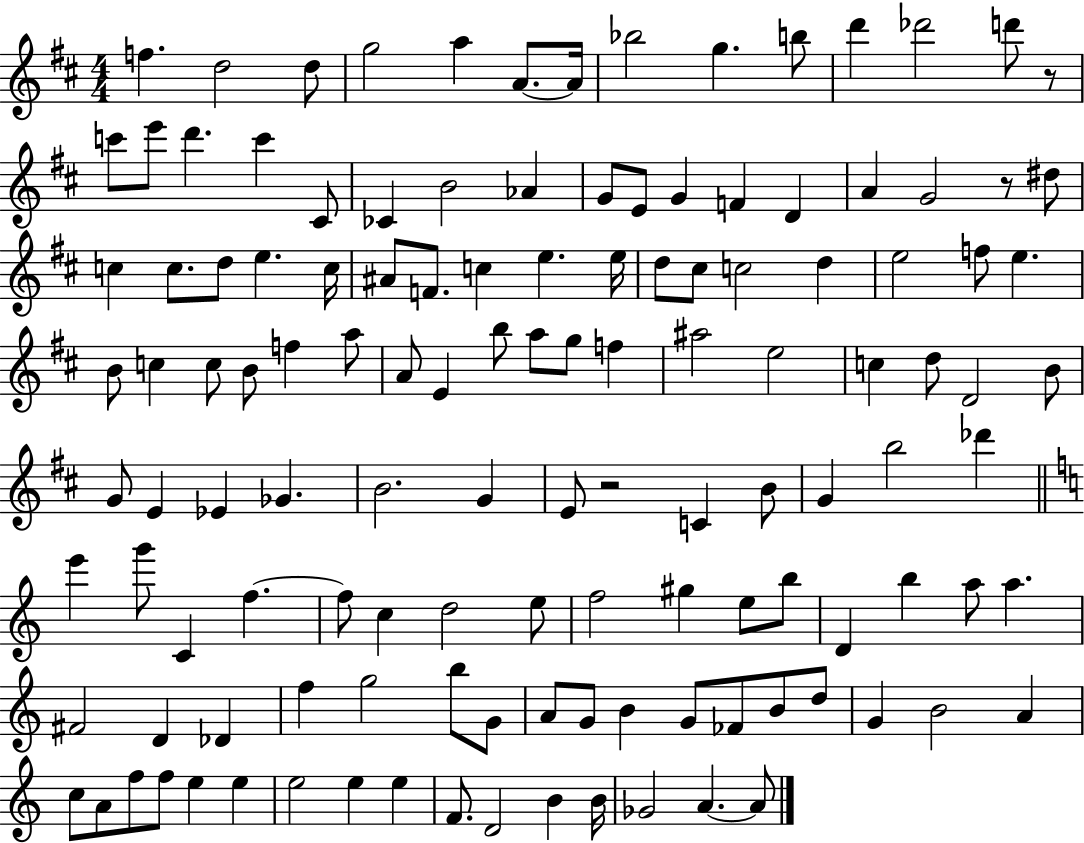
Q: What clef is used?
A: treble